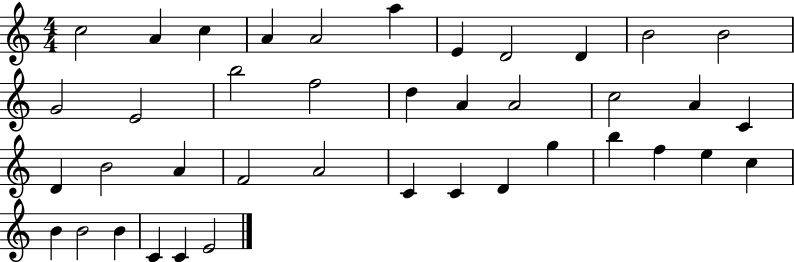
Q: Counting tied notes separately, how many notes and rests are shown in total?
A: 40